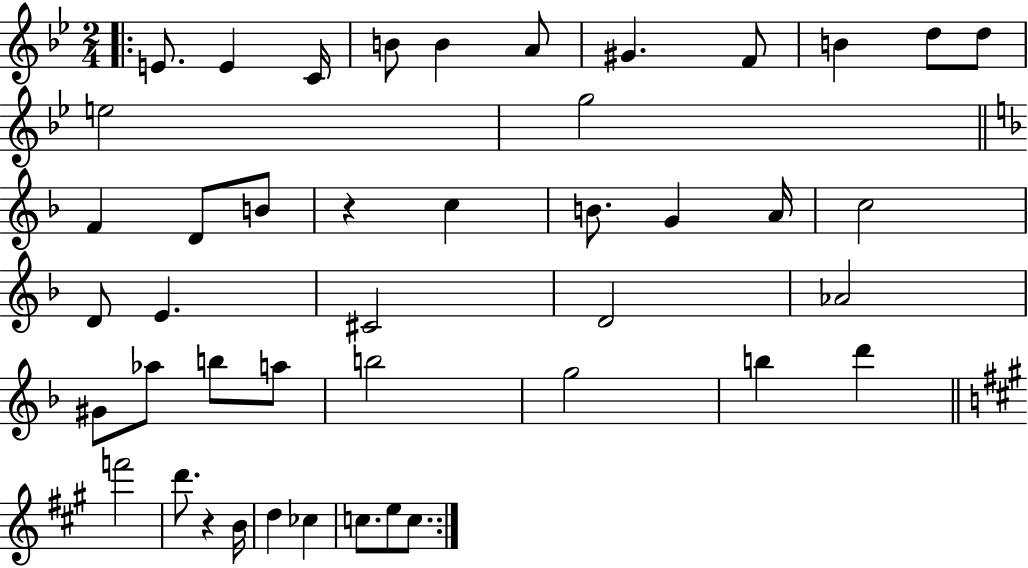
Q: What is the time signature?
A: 2/4